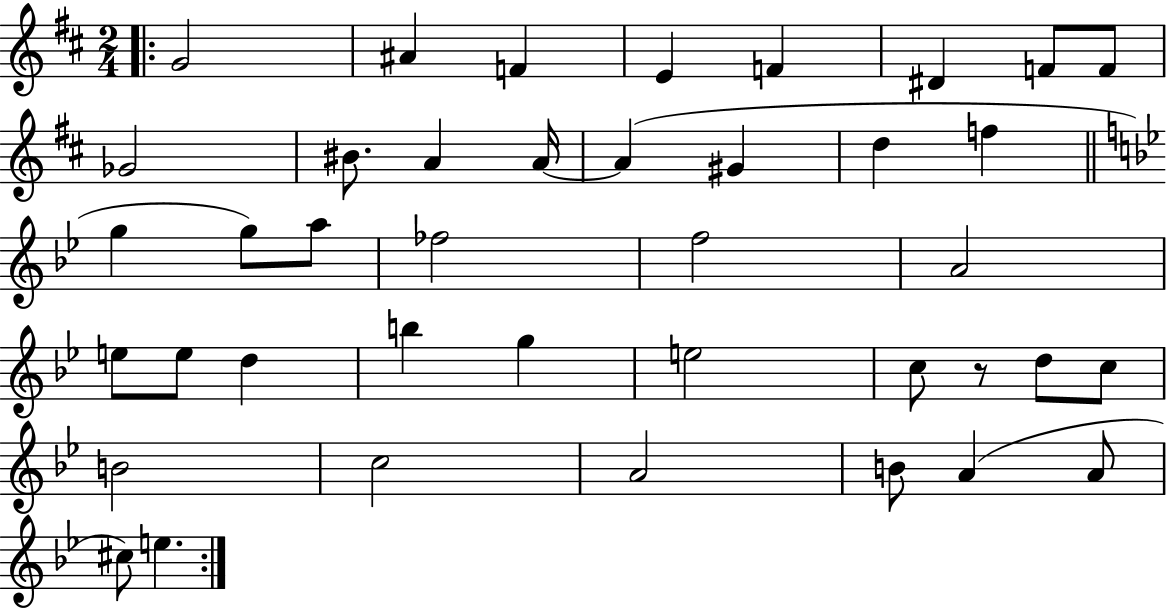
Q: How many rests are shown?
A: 1